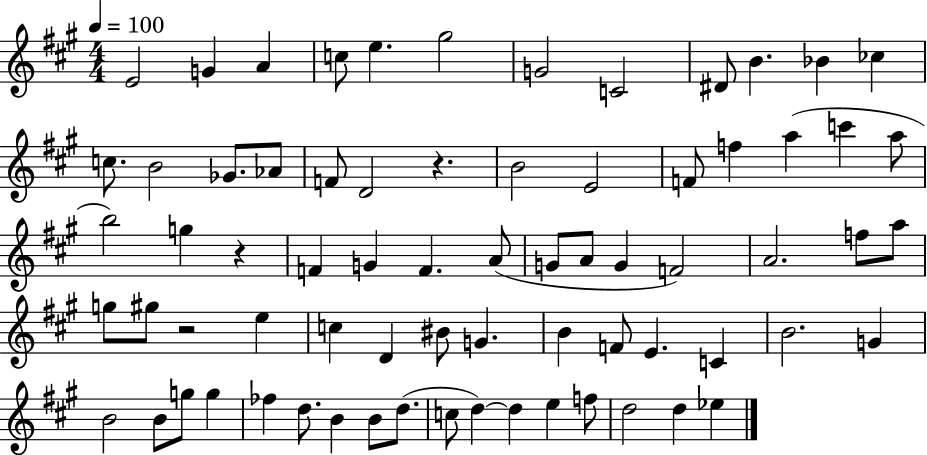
{
  \clef treble
  \numericTimeSignature
  \time 4/4
  \key a \major
  \tempo 4 = 100
  e'2 g'4 a'4 | c''8 e''4. gis''2 | g'2 c'2 | dis'8 b'4. bes'4 ces''4 | \break c''8. b'2 ges'8. aes'8 | f'8 d'2 r4. | b'2 e'2 | f'8 f''4 a''4( c'''4 a''8 | \break b''2) g''4 r4 | f'4 g'4 f'4. a'8( | g'8 a'8 g'4 f'2) | a'2. f''8 a''8 | \break g''8 gis''8 r2 e''4 | c''4 d'4 bis'8 g'4. | b'4 f'8 e'4. c'4 | b'2. g'4 | \break b'2 b'8 g''8 g''4 | fes''4 d''8. b'4 b'8 d''8.( | c''8 d''4~) d''4 e''4 f''8 | d''2 d''4 ees''4 | \break \bar "|."
}